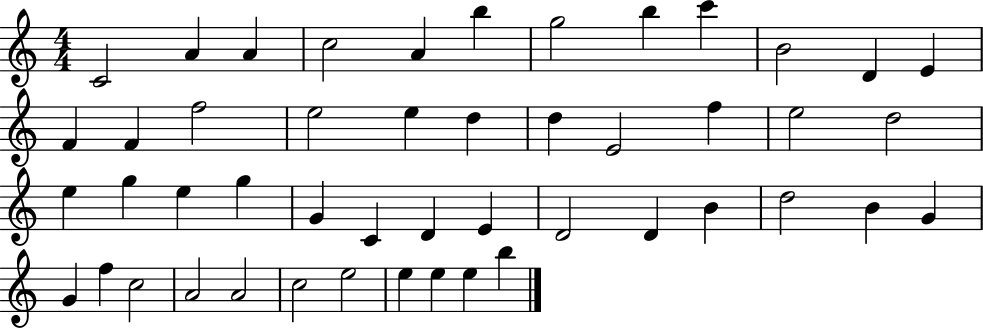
C4/h A4/q A4/q C5/h A4/q B5/q G5/h B5/q C6/q B4/h D4/q E4/q F4/q F4/q F5/h E5/h E5/q D5/q D5/q E4/h F5/q E5/h D5/h E5/q G5/q E5/q G5/q G4/q C4/q D4/q E4/q D4/h D4/q B4/q D5/h B4/q G4/q G4/q F5/q C5/h A4/h A4/h C5/h E5/h E5/q E5/q E5/q B5/q